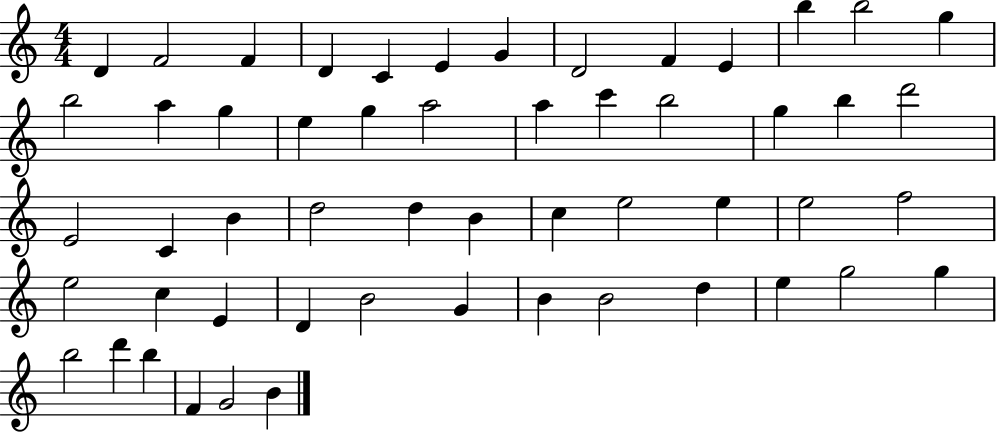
X:1
T:
M:4/4
L:1/8
K:C
D2 F4 F2 | D2 C2 E2 G2 | D4 F2 E2 | b2 b4 g2 |
b4 a2 g2 | e2 g2 a4 | a2 c'2 b4 | g2 b2 d'4 |
E4 C2 B2 | d4 d2 B2 | c2 e4 e2 | e4 f4 |
e4 c2 E2 | D2 B4 G2 | B2 B4 d2 | e2 g4 g2 |
b4 d'2 b2 | F2 G4 B2 |]